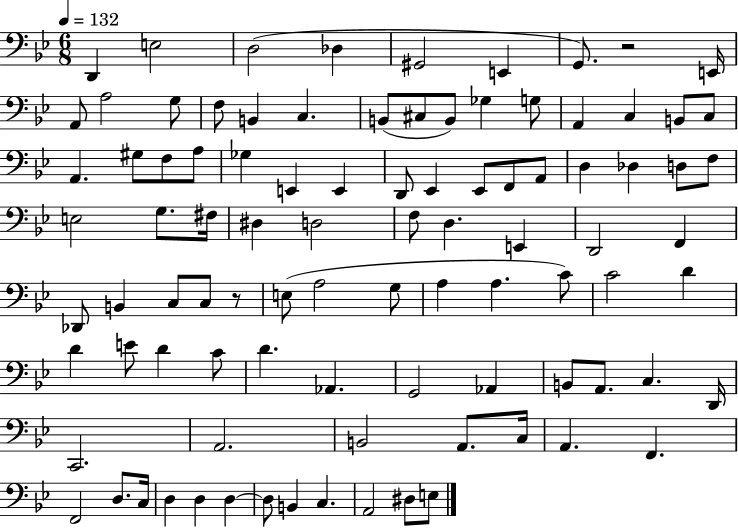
{
  \clef bass
  \numericTimeSignature
  \time 6/8
  \key bes \major
  \tempo 4 = 132
  d,4 e2 | d2( des4 | gis,2 e,4 | g,8.) r2 e,16 | \break a,8 a2 g8 | f8 b,4 c4. | b,8( cis8 b,8) ges4 g8 | a,4 c4 b,8 c8 | \break a,4. gis8 f8 a8 | ges4 e,4 e,4 | d,8 ees,4 ees,8 f,8 a,8 | d4 des4 d8 f8 | \break e2 g8. fis16 | dis4 d2 | f8 d4. e,4 | d,2 f,4 | \break des,8 b,4 c8 c8 r8 | e8( a2 g8 | a4 a4. c'8) | c'2 d'4 | \break d'4 e'8 d'4 c'8 | d'4. aes,4. | g,2 aes,4 | b,8 a,8. c4. d,16 | \break c,2. | a,2. | b,2 a,8. c16 | a,4. f,4. | \break f,2 d8. c16 | d4 d4 d4~ | d8 b,4 c4. | a,2 dis8 e8 | \break \bar "|."
}